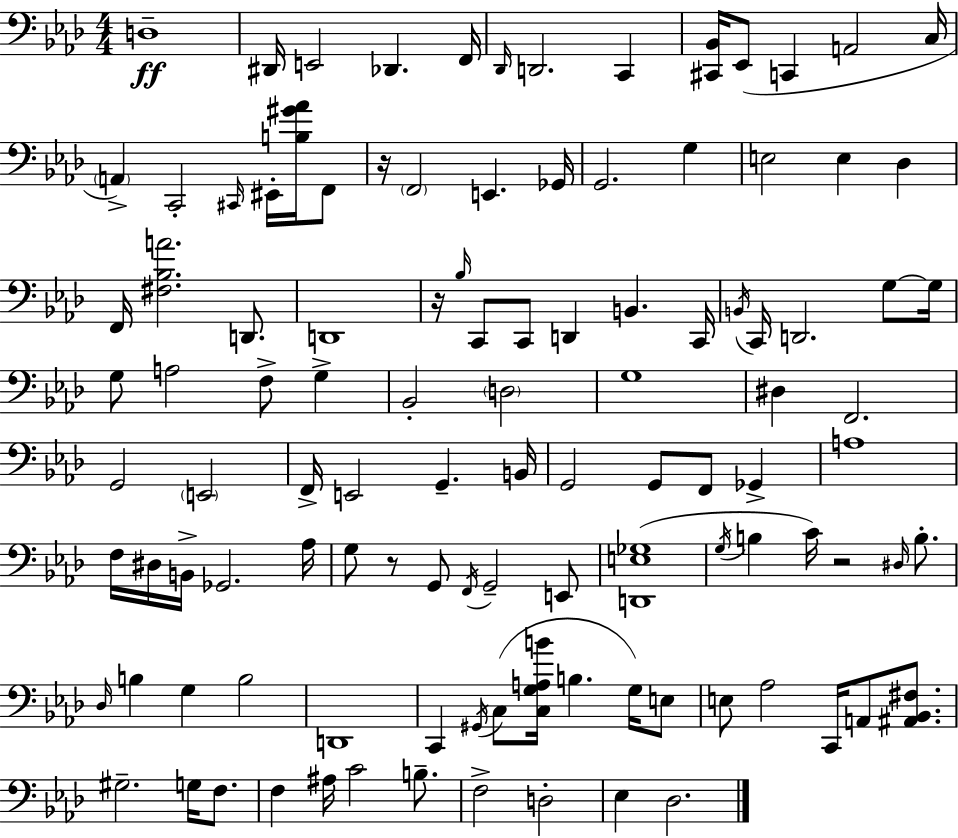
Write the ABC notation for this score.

X:1
T:
M:4/4
L:1/8
K:Ab clef=bass
!ff!!tenuto!=D,8 | ^D,,/2 =E,,4 _D,,3 F,,/2 | {D,,/2} =D,,6 C,,2 | [^C,,B,,]/2 (E,, =C,,2 =A,,4 =C,/2 |
!accent!=A,,2) .C,,4 {^C,,/2} .^E,,/2 [=B,^G_A]/2 F,, | z/2 F,,4 =E,,3 _G,,/2 | G,,6 G,2 | =E,4 =E,2 D,2 |
F,,/2 [^F,B,=A]6 =D,,3/2 | =D,,8 | z/2 {B,/2} C,, C,, =D,,2 =B,,3 C,,/2 | {/=B,,/2} C,,/2 =D,,6 G,- G,/2 |
G, =A,4 !accent!F, !accent!G,2 | .B,,4 =D,4 | G,8 | ^D,2 F,,6 |
G,,4 =E,,4 | !accent!F,,/2 =E,,4 !tenuto!G,,3 =B,,/2 | G,,4 G,, F,, !accent!_G,,2 | =A,8 |
F,/2 ^D,/2 !accent!=B,,/2 _G,,6 A,/2 | G, z G,, {/F,,/2} !tenuto!G,,4 =E,, | ([=D,,=E,_G,]8 | {/G,/2} =B,2 C/2) z4 {^D,/2} .=B,3/2 |
{D,/2} =B,2 G,2 =B,4 | =D,,8 | C,,2 {/^G,,/2} (C, [C,=G,=A,=B]/2 =B,3 =G,/2) =E, | =E, A,4 C,,/2 =A,, [^A,,B,,^F,]3/2 |
!tenuto!^G,6 =G,/2 F,3/2 | F,2 ^A,/2 C4 !tenuto!=B,3/2 | !accent!F,4 .=D,4 | E,2 D,6 |]